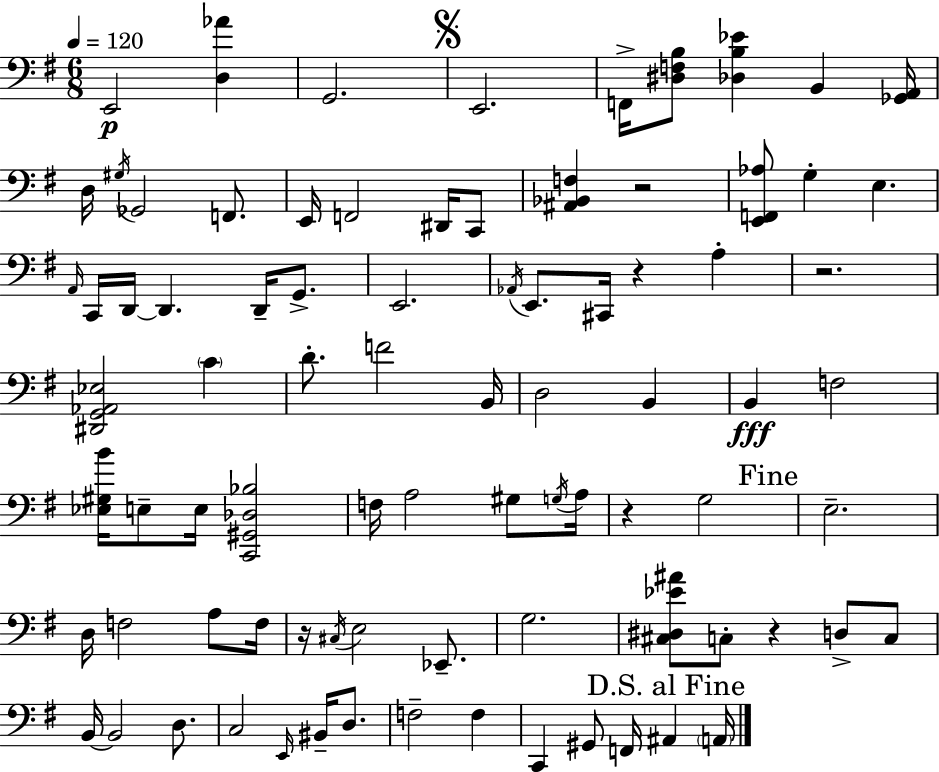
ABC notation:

X:1
T:
M:6/8
L:1/8
Q:1/4=120
K:Em clef=bass
!p!E,,4 [D,_A]2 | G,,6 !segno!| E,,6 | !accent!=F,,/2 [^D,=F,B,] [_D,B,_E]2 B,,2 [_G,,A,,]/2 |
D,/2 {/^G,/2} _G,,4 =F,,3/2 | E,,/2 =F,,4 ^D,,/2 C,, | [^A,,_B,,=F,]2 z4 | [E,,=F,,_A,] .G,2 E,3 |
{A,,/2} C,,/2 D,,/2- D,,3 !tenuto!D,,/2 !accent!G,,3/2 | E,,6 | {/_A,,/2} E,,3/2 ^C,,/2 z2 .=A,2 | z6 |
[^D,,G,,_A,,_E,]4 C2 | .D3/2 =F4 B,,/2 | D,4 B,,2 | !fff!B,,2 =F,4 |
[_E,^G,B]/2 !tenuto!=E, =E,/2 [C,,^G,,_D,_B,]4 | =F,/2 A,4 ^G, {/=G,/2} A,/2 | z2 G,4 "^Fine"| !tenuto!E,6 |
D,/2 =F,4 A, =F,/2 | z/2 {/^C,/2} E,4 !tenuto!_E,,3/2 | G,6 | [^C,^D,_E^A] .=C, z2 !accent!=D, =C, |
B,,/2- B,,4 D,3/2 | C,4 {E,,/2} !tenuto!^B,,/2 D,3/2 | !tenuto!=F,4 =F,2 | C,,2 ^G,, =F,,/2 ^A,,2 =A,,/2 "^D.S. al Fine"|]